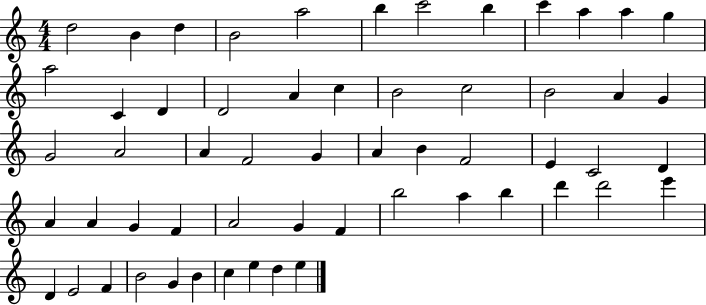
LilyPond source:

{
  \clef treble
  \numericTimeSignature
  \time 4/4
  \key c \major
  d''2 b'4 d''4 | b'2 a''2 | b''4 c'''2 b''4 | c'''4 a''4 a''4 g''4 | \break a''2 c'4 d'4 | d'2 a'4 c''4 | b'2 c''2 | b'2 a'4 g'4 | \break g'2 a'2 | a'4 f'2 g'4 | a'4 b'4 f'2 | e'4 c'2 d'4 | \break a'4 a'4 g'4 f'4 | a'2 g'4 f'4 | b''2 a''4 b''4 | d'''4 d'''2 e'''4 | \break d'4 e'2 f'4 | b'2 g'4 b'4 | c''4 e''4 d''4 e''4 | \bar "|."
}